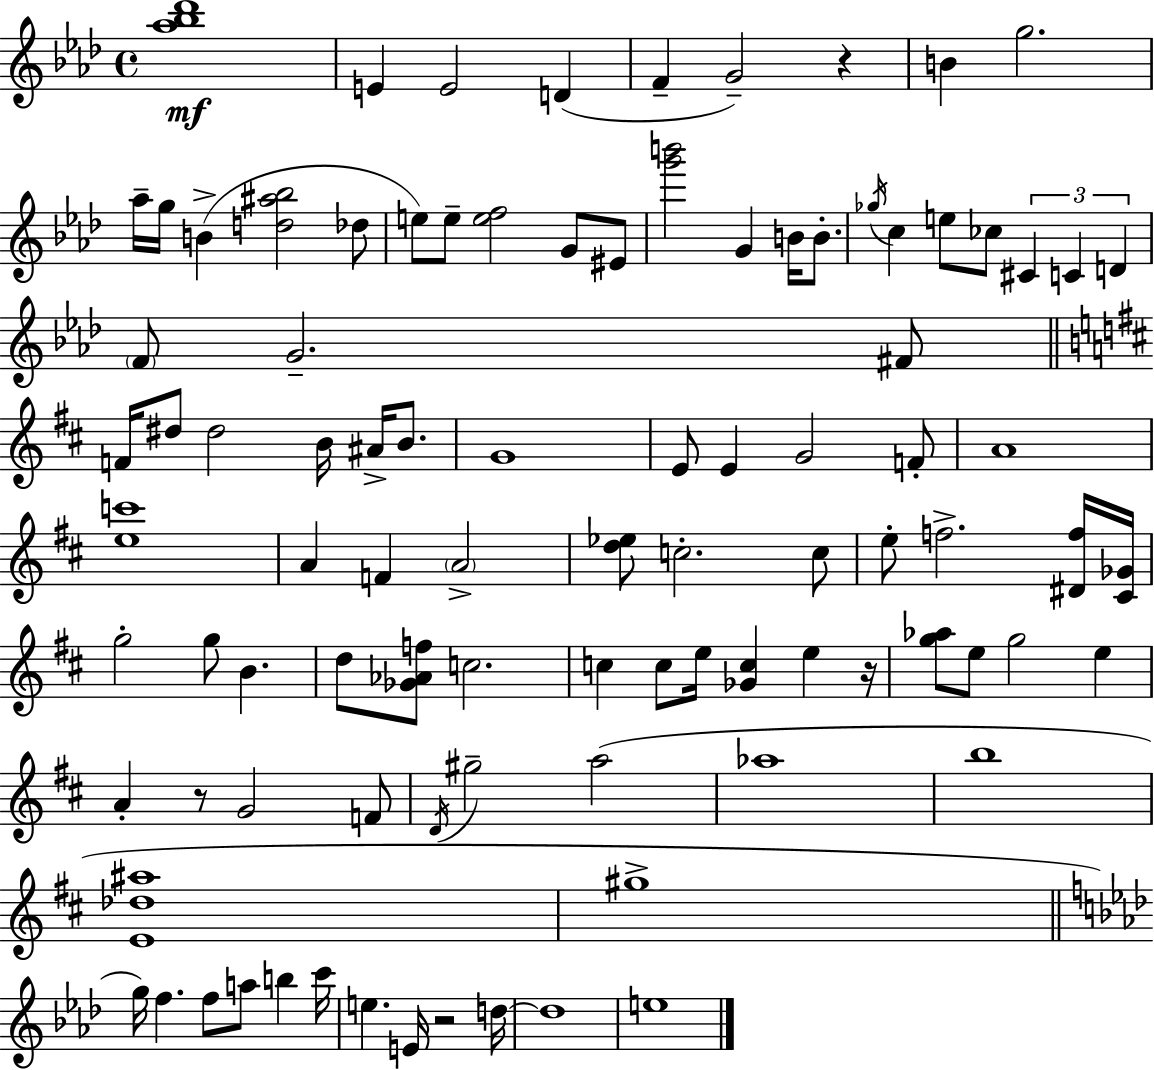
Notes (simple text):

[Ab5,Bb5,Db6]/w E4/q E4/h D4/q F4/q G4/h R/q B4/q G5/h. Ab5/s G5/s B4/q [D5,A#5,Bb5]/h Db5/e E5/e E5/e [E5,F5]/h G4/e E#4/e [G6,B6]/h G4/q B4/s B4/e. {Gb5/s} C5/q E5/e Cb5/e 3(C#4/q C4/q D4/q) F4/e G4/h. F#4/e F4/s D#5/e D#5/h B4/s A#4/s B4/e. G4/w E4/e E4/q G4/h F4/e A4/w [E5,C6]/w A4/q F4/q A4/h [D5,Eb5]/e C5/h. C5/e E5/e F5/h. [D#4,F5]/s [C#4,Gb4]/s G5/h G5/e B4/q. D5/e [Gb4,Ab4,F5]/e C5/h. C5/q C5/e E5/s [Gb4,C5]/q E5/q R/s [G5,Ab5]/e E5/e G5/h E5/q A4/q R/e G4/h F4/e {D4/s} G#5/h A5/h Ab5/w B5/w [E4,Db5,A#5]/w G#5/w G5/s F5/q. F5/e A5/e B5/q C6/s E5/q. E4/s R/h D5/s D5/w E5/w